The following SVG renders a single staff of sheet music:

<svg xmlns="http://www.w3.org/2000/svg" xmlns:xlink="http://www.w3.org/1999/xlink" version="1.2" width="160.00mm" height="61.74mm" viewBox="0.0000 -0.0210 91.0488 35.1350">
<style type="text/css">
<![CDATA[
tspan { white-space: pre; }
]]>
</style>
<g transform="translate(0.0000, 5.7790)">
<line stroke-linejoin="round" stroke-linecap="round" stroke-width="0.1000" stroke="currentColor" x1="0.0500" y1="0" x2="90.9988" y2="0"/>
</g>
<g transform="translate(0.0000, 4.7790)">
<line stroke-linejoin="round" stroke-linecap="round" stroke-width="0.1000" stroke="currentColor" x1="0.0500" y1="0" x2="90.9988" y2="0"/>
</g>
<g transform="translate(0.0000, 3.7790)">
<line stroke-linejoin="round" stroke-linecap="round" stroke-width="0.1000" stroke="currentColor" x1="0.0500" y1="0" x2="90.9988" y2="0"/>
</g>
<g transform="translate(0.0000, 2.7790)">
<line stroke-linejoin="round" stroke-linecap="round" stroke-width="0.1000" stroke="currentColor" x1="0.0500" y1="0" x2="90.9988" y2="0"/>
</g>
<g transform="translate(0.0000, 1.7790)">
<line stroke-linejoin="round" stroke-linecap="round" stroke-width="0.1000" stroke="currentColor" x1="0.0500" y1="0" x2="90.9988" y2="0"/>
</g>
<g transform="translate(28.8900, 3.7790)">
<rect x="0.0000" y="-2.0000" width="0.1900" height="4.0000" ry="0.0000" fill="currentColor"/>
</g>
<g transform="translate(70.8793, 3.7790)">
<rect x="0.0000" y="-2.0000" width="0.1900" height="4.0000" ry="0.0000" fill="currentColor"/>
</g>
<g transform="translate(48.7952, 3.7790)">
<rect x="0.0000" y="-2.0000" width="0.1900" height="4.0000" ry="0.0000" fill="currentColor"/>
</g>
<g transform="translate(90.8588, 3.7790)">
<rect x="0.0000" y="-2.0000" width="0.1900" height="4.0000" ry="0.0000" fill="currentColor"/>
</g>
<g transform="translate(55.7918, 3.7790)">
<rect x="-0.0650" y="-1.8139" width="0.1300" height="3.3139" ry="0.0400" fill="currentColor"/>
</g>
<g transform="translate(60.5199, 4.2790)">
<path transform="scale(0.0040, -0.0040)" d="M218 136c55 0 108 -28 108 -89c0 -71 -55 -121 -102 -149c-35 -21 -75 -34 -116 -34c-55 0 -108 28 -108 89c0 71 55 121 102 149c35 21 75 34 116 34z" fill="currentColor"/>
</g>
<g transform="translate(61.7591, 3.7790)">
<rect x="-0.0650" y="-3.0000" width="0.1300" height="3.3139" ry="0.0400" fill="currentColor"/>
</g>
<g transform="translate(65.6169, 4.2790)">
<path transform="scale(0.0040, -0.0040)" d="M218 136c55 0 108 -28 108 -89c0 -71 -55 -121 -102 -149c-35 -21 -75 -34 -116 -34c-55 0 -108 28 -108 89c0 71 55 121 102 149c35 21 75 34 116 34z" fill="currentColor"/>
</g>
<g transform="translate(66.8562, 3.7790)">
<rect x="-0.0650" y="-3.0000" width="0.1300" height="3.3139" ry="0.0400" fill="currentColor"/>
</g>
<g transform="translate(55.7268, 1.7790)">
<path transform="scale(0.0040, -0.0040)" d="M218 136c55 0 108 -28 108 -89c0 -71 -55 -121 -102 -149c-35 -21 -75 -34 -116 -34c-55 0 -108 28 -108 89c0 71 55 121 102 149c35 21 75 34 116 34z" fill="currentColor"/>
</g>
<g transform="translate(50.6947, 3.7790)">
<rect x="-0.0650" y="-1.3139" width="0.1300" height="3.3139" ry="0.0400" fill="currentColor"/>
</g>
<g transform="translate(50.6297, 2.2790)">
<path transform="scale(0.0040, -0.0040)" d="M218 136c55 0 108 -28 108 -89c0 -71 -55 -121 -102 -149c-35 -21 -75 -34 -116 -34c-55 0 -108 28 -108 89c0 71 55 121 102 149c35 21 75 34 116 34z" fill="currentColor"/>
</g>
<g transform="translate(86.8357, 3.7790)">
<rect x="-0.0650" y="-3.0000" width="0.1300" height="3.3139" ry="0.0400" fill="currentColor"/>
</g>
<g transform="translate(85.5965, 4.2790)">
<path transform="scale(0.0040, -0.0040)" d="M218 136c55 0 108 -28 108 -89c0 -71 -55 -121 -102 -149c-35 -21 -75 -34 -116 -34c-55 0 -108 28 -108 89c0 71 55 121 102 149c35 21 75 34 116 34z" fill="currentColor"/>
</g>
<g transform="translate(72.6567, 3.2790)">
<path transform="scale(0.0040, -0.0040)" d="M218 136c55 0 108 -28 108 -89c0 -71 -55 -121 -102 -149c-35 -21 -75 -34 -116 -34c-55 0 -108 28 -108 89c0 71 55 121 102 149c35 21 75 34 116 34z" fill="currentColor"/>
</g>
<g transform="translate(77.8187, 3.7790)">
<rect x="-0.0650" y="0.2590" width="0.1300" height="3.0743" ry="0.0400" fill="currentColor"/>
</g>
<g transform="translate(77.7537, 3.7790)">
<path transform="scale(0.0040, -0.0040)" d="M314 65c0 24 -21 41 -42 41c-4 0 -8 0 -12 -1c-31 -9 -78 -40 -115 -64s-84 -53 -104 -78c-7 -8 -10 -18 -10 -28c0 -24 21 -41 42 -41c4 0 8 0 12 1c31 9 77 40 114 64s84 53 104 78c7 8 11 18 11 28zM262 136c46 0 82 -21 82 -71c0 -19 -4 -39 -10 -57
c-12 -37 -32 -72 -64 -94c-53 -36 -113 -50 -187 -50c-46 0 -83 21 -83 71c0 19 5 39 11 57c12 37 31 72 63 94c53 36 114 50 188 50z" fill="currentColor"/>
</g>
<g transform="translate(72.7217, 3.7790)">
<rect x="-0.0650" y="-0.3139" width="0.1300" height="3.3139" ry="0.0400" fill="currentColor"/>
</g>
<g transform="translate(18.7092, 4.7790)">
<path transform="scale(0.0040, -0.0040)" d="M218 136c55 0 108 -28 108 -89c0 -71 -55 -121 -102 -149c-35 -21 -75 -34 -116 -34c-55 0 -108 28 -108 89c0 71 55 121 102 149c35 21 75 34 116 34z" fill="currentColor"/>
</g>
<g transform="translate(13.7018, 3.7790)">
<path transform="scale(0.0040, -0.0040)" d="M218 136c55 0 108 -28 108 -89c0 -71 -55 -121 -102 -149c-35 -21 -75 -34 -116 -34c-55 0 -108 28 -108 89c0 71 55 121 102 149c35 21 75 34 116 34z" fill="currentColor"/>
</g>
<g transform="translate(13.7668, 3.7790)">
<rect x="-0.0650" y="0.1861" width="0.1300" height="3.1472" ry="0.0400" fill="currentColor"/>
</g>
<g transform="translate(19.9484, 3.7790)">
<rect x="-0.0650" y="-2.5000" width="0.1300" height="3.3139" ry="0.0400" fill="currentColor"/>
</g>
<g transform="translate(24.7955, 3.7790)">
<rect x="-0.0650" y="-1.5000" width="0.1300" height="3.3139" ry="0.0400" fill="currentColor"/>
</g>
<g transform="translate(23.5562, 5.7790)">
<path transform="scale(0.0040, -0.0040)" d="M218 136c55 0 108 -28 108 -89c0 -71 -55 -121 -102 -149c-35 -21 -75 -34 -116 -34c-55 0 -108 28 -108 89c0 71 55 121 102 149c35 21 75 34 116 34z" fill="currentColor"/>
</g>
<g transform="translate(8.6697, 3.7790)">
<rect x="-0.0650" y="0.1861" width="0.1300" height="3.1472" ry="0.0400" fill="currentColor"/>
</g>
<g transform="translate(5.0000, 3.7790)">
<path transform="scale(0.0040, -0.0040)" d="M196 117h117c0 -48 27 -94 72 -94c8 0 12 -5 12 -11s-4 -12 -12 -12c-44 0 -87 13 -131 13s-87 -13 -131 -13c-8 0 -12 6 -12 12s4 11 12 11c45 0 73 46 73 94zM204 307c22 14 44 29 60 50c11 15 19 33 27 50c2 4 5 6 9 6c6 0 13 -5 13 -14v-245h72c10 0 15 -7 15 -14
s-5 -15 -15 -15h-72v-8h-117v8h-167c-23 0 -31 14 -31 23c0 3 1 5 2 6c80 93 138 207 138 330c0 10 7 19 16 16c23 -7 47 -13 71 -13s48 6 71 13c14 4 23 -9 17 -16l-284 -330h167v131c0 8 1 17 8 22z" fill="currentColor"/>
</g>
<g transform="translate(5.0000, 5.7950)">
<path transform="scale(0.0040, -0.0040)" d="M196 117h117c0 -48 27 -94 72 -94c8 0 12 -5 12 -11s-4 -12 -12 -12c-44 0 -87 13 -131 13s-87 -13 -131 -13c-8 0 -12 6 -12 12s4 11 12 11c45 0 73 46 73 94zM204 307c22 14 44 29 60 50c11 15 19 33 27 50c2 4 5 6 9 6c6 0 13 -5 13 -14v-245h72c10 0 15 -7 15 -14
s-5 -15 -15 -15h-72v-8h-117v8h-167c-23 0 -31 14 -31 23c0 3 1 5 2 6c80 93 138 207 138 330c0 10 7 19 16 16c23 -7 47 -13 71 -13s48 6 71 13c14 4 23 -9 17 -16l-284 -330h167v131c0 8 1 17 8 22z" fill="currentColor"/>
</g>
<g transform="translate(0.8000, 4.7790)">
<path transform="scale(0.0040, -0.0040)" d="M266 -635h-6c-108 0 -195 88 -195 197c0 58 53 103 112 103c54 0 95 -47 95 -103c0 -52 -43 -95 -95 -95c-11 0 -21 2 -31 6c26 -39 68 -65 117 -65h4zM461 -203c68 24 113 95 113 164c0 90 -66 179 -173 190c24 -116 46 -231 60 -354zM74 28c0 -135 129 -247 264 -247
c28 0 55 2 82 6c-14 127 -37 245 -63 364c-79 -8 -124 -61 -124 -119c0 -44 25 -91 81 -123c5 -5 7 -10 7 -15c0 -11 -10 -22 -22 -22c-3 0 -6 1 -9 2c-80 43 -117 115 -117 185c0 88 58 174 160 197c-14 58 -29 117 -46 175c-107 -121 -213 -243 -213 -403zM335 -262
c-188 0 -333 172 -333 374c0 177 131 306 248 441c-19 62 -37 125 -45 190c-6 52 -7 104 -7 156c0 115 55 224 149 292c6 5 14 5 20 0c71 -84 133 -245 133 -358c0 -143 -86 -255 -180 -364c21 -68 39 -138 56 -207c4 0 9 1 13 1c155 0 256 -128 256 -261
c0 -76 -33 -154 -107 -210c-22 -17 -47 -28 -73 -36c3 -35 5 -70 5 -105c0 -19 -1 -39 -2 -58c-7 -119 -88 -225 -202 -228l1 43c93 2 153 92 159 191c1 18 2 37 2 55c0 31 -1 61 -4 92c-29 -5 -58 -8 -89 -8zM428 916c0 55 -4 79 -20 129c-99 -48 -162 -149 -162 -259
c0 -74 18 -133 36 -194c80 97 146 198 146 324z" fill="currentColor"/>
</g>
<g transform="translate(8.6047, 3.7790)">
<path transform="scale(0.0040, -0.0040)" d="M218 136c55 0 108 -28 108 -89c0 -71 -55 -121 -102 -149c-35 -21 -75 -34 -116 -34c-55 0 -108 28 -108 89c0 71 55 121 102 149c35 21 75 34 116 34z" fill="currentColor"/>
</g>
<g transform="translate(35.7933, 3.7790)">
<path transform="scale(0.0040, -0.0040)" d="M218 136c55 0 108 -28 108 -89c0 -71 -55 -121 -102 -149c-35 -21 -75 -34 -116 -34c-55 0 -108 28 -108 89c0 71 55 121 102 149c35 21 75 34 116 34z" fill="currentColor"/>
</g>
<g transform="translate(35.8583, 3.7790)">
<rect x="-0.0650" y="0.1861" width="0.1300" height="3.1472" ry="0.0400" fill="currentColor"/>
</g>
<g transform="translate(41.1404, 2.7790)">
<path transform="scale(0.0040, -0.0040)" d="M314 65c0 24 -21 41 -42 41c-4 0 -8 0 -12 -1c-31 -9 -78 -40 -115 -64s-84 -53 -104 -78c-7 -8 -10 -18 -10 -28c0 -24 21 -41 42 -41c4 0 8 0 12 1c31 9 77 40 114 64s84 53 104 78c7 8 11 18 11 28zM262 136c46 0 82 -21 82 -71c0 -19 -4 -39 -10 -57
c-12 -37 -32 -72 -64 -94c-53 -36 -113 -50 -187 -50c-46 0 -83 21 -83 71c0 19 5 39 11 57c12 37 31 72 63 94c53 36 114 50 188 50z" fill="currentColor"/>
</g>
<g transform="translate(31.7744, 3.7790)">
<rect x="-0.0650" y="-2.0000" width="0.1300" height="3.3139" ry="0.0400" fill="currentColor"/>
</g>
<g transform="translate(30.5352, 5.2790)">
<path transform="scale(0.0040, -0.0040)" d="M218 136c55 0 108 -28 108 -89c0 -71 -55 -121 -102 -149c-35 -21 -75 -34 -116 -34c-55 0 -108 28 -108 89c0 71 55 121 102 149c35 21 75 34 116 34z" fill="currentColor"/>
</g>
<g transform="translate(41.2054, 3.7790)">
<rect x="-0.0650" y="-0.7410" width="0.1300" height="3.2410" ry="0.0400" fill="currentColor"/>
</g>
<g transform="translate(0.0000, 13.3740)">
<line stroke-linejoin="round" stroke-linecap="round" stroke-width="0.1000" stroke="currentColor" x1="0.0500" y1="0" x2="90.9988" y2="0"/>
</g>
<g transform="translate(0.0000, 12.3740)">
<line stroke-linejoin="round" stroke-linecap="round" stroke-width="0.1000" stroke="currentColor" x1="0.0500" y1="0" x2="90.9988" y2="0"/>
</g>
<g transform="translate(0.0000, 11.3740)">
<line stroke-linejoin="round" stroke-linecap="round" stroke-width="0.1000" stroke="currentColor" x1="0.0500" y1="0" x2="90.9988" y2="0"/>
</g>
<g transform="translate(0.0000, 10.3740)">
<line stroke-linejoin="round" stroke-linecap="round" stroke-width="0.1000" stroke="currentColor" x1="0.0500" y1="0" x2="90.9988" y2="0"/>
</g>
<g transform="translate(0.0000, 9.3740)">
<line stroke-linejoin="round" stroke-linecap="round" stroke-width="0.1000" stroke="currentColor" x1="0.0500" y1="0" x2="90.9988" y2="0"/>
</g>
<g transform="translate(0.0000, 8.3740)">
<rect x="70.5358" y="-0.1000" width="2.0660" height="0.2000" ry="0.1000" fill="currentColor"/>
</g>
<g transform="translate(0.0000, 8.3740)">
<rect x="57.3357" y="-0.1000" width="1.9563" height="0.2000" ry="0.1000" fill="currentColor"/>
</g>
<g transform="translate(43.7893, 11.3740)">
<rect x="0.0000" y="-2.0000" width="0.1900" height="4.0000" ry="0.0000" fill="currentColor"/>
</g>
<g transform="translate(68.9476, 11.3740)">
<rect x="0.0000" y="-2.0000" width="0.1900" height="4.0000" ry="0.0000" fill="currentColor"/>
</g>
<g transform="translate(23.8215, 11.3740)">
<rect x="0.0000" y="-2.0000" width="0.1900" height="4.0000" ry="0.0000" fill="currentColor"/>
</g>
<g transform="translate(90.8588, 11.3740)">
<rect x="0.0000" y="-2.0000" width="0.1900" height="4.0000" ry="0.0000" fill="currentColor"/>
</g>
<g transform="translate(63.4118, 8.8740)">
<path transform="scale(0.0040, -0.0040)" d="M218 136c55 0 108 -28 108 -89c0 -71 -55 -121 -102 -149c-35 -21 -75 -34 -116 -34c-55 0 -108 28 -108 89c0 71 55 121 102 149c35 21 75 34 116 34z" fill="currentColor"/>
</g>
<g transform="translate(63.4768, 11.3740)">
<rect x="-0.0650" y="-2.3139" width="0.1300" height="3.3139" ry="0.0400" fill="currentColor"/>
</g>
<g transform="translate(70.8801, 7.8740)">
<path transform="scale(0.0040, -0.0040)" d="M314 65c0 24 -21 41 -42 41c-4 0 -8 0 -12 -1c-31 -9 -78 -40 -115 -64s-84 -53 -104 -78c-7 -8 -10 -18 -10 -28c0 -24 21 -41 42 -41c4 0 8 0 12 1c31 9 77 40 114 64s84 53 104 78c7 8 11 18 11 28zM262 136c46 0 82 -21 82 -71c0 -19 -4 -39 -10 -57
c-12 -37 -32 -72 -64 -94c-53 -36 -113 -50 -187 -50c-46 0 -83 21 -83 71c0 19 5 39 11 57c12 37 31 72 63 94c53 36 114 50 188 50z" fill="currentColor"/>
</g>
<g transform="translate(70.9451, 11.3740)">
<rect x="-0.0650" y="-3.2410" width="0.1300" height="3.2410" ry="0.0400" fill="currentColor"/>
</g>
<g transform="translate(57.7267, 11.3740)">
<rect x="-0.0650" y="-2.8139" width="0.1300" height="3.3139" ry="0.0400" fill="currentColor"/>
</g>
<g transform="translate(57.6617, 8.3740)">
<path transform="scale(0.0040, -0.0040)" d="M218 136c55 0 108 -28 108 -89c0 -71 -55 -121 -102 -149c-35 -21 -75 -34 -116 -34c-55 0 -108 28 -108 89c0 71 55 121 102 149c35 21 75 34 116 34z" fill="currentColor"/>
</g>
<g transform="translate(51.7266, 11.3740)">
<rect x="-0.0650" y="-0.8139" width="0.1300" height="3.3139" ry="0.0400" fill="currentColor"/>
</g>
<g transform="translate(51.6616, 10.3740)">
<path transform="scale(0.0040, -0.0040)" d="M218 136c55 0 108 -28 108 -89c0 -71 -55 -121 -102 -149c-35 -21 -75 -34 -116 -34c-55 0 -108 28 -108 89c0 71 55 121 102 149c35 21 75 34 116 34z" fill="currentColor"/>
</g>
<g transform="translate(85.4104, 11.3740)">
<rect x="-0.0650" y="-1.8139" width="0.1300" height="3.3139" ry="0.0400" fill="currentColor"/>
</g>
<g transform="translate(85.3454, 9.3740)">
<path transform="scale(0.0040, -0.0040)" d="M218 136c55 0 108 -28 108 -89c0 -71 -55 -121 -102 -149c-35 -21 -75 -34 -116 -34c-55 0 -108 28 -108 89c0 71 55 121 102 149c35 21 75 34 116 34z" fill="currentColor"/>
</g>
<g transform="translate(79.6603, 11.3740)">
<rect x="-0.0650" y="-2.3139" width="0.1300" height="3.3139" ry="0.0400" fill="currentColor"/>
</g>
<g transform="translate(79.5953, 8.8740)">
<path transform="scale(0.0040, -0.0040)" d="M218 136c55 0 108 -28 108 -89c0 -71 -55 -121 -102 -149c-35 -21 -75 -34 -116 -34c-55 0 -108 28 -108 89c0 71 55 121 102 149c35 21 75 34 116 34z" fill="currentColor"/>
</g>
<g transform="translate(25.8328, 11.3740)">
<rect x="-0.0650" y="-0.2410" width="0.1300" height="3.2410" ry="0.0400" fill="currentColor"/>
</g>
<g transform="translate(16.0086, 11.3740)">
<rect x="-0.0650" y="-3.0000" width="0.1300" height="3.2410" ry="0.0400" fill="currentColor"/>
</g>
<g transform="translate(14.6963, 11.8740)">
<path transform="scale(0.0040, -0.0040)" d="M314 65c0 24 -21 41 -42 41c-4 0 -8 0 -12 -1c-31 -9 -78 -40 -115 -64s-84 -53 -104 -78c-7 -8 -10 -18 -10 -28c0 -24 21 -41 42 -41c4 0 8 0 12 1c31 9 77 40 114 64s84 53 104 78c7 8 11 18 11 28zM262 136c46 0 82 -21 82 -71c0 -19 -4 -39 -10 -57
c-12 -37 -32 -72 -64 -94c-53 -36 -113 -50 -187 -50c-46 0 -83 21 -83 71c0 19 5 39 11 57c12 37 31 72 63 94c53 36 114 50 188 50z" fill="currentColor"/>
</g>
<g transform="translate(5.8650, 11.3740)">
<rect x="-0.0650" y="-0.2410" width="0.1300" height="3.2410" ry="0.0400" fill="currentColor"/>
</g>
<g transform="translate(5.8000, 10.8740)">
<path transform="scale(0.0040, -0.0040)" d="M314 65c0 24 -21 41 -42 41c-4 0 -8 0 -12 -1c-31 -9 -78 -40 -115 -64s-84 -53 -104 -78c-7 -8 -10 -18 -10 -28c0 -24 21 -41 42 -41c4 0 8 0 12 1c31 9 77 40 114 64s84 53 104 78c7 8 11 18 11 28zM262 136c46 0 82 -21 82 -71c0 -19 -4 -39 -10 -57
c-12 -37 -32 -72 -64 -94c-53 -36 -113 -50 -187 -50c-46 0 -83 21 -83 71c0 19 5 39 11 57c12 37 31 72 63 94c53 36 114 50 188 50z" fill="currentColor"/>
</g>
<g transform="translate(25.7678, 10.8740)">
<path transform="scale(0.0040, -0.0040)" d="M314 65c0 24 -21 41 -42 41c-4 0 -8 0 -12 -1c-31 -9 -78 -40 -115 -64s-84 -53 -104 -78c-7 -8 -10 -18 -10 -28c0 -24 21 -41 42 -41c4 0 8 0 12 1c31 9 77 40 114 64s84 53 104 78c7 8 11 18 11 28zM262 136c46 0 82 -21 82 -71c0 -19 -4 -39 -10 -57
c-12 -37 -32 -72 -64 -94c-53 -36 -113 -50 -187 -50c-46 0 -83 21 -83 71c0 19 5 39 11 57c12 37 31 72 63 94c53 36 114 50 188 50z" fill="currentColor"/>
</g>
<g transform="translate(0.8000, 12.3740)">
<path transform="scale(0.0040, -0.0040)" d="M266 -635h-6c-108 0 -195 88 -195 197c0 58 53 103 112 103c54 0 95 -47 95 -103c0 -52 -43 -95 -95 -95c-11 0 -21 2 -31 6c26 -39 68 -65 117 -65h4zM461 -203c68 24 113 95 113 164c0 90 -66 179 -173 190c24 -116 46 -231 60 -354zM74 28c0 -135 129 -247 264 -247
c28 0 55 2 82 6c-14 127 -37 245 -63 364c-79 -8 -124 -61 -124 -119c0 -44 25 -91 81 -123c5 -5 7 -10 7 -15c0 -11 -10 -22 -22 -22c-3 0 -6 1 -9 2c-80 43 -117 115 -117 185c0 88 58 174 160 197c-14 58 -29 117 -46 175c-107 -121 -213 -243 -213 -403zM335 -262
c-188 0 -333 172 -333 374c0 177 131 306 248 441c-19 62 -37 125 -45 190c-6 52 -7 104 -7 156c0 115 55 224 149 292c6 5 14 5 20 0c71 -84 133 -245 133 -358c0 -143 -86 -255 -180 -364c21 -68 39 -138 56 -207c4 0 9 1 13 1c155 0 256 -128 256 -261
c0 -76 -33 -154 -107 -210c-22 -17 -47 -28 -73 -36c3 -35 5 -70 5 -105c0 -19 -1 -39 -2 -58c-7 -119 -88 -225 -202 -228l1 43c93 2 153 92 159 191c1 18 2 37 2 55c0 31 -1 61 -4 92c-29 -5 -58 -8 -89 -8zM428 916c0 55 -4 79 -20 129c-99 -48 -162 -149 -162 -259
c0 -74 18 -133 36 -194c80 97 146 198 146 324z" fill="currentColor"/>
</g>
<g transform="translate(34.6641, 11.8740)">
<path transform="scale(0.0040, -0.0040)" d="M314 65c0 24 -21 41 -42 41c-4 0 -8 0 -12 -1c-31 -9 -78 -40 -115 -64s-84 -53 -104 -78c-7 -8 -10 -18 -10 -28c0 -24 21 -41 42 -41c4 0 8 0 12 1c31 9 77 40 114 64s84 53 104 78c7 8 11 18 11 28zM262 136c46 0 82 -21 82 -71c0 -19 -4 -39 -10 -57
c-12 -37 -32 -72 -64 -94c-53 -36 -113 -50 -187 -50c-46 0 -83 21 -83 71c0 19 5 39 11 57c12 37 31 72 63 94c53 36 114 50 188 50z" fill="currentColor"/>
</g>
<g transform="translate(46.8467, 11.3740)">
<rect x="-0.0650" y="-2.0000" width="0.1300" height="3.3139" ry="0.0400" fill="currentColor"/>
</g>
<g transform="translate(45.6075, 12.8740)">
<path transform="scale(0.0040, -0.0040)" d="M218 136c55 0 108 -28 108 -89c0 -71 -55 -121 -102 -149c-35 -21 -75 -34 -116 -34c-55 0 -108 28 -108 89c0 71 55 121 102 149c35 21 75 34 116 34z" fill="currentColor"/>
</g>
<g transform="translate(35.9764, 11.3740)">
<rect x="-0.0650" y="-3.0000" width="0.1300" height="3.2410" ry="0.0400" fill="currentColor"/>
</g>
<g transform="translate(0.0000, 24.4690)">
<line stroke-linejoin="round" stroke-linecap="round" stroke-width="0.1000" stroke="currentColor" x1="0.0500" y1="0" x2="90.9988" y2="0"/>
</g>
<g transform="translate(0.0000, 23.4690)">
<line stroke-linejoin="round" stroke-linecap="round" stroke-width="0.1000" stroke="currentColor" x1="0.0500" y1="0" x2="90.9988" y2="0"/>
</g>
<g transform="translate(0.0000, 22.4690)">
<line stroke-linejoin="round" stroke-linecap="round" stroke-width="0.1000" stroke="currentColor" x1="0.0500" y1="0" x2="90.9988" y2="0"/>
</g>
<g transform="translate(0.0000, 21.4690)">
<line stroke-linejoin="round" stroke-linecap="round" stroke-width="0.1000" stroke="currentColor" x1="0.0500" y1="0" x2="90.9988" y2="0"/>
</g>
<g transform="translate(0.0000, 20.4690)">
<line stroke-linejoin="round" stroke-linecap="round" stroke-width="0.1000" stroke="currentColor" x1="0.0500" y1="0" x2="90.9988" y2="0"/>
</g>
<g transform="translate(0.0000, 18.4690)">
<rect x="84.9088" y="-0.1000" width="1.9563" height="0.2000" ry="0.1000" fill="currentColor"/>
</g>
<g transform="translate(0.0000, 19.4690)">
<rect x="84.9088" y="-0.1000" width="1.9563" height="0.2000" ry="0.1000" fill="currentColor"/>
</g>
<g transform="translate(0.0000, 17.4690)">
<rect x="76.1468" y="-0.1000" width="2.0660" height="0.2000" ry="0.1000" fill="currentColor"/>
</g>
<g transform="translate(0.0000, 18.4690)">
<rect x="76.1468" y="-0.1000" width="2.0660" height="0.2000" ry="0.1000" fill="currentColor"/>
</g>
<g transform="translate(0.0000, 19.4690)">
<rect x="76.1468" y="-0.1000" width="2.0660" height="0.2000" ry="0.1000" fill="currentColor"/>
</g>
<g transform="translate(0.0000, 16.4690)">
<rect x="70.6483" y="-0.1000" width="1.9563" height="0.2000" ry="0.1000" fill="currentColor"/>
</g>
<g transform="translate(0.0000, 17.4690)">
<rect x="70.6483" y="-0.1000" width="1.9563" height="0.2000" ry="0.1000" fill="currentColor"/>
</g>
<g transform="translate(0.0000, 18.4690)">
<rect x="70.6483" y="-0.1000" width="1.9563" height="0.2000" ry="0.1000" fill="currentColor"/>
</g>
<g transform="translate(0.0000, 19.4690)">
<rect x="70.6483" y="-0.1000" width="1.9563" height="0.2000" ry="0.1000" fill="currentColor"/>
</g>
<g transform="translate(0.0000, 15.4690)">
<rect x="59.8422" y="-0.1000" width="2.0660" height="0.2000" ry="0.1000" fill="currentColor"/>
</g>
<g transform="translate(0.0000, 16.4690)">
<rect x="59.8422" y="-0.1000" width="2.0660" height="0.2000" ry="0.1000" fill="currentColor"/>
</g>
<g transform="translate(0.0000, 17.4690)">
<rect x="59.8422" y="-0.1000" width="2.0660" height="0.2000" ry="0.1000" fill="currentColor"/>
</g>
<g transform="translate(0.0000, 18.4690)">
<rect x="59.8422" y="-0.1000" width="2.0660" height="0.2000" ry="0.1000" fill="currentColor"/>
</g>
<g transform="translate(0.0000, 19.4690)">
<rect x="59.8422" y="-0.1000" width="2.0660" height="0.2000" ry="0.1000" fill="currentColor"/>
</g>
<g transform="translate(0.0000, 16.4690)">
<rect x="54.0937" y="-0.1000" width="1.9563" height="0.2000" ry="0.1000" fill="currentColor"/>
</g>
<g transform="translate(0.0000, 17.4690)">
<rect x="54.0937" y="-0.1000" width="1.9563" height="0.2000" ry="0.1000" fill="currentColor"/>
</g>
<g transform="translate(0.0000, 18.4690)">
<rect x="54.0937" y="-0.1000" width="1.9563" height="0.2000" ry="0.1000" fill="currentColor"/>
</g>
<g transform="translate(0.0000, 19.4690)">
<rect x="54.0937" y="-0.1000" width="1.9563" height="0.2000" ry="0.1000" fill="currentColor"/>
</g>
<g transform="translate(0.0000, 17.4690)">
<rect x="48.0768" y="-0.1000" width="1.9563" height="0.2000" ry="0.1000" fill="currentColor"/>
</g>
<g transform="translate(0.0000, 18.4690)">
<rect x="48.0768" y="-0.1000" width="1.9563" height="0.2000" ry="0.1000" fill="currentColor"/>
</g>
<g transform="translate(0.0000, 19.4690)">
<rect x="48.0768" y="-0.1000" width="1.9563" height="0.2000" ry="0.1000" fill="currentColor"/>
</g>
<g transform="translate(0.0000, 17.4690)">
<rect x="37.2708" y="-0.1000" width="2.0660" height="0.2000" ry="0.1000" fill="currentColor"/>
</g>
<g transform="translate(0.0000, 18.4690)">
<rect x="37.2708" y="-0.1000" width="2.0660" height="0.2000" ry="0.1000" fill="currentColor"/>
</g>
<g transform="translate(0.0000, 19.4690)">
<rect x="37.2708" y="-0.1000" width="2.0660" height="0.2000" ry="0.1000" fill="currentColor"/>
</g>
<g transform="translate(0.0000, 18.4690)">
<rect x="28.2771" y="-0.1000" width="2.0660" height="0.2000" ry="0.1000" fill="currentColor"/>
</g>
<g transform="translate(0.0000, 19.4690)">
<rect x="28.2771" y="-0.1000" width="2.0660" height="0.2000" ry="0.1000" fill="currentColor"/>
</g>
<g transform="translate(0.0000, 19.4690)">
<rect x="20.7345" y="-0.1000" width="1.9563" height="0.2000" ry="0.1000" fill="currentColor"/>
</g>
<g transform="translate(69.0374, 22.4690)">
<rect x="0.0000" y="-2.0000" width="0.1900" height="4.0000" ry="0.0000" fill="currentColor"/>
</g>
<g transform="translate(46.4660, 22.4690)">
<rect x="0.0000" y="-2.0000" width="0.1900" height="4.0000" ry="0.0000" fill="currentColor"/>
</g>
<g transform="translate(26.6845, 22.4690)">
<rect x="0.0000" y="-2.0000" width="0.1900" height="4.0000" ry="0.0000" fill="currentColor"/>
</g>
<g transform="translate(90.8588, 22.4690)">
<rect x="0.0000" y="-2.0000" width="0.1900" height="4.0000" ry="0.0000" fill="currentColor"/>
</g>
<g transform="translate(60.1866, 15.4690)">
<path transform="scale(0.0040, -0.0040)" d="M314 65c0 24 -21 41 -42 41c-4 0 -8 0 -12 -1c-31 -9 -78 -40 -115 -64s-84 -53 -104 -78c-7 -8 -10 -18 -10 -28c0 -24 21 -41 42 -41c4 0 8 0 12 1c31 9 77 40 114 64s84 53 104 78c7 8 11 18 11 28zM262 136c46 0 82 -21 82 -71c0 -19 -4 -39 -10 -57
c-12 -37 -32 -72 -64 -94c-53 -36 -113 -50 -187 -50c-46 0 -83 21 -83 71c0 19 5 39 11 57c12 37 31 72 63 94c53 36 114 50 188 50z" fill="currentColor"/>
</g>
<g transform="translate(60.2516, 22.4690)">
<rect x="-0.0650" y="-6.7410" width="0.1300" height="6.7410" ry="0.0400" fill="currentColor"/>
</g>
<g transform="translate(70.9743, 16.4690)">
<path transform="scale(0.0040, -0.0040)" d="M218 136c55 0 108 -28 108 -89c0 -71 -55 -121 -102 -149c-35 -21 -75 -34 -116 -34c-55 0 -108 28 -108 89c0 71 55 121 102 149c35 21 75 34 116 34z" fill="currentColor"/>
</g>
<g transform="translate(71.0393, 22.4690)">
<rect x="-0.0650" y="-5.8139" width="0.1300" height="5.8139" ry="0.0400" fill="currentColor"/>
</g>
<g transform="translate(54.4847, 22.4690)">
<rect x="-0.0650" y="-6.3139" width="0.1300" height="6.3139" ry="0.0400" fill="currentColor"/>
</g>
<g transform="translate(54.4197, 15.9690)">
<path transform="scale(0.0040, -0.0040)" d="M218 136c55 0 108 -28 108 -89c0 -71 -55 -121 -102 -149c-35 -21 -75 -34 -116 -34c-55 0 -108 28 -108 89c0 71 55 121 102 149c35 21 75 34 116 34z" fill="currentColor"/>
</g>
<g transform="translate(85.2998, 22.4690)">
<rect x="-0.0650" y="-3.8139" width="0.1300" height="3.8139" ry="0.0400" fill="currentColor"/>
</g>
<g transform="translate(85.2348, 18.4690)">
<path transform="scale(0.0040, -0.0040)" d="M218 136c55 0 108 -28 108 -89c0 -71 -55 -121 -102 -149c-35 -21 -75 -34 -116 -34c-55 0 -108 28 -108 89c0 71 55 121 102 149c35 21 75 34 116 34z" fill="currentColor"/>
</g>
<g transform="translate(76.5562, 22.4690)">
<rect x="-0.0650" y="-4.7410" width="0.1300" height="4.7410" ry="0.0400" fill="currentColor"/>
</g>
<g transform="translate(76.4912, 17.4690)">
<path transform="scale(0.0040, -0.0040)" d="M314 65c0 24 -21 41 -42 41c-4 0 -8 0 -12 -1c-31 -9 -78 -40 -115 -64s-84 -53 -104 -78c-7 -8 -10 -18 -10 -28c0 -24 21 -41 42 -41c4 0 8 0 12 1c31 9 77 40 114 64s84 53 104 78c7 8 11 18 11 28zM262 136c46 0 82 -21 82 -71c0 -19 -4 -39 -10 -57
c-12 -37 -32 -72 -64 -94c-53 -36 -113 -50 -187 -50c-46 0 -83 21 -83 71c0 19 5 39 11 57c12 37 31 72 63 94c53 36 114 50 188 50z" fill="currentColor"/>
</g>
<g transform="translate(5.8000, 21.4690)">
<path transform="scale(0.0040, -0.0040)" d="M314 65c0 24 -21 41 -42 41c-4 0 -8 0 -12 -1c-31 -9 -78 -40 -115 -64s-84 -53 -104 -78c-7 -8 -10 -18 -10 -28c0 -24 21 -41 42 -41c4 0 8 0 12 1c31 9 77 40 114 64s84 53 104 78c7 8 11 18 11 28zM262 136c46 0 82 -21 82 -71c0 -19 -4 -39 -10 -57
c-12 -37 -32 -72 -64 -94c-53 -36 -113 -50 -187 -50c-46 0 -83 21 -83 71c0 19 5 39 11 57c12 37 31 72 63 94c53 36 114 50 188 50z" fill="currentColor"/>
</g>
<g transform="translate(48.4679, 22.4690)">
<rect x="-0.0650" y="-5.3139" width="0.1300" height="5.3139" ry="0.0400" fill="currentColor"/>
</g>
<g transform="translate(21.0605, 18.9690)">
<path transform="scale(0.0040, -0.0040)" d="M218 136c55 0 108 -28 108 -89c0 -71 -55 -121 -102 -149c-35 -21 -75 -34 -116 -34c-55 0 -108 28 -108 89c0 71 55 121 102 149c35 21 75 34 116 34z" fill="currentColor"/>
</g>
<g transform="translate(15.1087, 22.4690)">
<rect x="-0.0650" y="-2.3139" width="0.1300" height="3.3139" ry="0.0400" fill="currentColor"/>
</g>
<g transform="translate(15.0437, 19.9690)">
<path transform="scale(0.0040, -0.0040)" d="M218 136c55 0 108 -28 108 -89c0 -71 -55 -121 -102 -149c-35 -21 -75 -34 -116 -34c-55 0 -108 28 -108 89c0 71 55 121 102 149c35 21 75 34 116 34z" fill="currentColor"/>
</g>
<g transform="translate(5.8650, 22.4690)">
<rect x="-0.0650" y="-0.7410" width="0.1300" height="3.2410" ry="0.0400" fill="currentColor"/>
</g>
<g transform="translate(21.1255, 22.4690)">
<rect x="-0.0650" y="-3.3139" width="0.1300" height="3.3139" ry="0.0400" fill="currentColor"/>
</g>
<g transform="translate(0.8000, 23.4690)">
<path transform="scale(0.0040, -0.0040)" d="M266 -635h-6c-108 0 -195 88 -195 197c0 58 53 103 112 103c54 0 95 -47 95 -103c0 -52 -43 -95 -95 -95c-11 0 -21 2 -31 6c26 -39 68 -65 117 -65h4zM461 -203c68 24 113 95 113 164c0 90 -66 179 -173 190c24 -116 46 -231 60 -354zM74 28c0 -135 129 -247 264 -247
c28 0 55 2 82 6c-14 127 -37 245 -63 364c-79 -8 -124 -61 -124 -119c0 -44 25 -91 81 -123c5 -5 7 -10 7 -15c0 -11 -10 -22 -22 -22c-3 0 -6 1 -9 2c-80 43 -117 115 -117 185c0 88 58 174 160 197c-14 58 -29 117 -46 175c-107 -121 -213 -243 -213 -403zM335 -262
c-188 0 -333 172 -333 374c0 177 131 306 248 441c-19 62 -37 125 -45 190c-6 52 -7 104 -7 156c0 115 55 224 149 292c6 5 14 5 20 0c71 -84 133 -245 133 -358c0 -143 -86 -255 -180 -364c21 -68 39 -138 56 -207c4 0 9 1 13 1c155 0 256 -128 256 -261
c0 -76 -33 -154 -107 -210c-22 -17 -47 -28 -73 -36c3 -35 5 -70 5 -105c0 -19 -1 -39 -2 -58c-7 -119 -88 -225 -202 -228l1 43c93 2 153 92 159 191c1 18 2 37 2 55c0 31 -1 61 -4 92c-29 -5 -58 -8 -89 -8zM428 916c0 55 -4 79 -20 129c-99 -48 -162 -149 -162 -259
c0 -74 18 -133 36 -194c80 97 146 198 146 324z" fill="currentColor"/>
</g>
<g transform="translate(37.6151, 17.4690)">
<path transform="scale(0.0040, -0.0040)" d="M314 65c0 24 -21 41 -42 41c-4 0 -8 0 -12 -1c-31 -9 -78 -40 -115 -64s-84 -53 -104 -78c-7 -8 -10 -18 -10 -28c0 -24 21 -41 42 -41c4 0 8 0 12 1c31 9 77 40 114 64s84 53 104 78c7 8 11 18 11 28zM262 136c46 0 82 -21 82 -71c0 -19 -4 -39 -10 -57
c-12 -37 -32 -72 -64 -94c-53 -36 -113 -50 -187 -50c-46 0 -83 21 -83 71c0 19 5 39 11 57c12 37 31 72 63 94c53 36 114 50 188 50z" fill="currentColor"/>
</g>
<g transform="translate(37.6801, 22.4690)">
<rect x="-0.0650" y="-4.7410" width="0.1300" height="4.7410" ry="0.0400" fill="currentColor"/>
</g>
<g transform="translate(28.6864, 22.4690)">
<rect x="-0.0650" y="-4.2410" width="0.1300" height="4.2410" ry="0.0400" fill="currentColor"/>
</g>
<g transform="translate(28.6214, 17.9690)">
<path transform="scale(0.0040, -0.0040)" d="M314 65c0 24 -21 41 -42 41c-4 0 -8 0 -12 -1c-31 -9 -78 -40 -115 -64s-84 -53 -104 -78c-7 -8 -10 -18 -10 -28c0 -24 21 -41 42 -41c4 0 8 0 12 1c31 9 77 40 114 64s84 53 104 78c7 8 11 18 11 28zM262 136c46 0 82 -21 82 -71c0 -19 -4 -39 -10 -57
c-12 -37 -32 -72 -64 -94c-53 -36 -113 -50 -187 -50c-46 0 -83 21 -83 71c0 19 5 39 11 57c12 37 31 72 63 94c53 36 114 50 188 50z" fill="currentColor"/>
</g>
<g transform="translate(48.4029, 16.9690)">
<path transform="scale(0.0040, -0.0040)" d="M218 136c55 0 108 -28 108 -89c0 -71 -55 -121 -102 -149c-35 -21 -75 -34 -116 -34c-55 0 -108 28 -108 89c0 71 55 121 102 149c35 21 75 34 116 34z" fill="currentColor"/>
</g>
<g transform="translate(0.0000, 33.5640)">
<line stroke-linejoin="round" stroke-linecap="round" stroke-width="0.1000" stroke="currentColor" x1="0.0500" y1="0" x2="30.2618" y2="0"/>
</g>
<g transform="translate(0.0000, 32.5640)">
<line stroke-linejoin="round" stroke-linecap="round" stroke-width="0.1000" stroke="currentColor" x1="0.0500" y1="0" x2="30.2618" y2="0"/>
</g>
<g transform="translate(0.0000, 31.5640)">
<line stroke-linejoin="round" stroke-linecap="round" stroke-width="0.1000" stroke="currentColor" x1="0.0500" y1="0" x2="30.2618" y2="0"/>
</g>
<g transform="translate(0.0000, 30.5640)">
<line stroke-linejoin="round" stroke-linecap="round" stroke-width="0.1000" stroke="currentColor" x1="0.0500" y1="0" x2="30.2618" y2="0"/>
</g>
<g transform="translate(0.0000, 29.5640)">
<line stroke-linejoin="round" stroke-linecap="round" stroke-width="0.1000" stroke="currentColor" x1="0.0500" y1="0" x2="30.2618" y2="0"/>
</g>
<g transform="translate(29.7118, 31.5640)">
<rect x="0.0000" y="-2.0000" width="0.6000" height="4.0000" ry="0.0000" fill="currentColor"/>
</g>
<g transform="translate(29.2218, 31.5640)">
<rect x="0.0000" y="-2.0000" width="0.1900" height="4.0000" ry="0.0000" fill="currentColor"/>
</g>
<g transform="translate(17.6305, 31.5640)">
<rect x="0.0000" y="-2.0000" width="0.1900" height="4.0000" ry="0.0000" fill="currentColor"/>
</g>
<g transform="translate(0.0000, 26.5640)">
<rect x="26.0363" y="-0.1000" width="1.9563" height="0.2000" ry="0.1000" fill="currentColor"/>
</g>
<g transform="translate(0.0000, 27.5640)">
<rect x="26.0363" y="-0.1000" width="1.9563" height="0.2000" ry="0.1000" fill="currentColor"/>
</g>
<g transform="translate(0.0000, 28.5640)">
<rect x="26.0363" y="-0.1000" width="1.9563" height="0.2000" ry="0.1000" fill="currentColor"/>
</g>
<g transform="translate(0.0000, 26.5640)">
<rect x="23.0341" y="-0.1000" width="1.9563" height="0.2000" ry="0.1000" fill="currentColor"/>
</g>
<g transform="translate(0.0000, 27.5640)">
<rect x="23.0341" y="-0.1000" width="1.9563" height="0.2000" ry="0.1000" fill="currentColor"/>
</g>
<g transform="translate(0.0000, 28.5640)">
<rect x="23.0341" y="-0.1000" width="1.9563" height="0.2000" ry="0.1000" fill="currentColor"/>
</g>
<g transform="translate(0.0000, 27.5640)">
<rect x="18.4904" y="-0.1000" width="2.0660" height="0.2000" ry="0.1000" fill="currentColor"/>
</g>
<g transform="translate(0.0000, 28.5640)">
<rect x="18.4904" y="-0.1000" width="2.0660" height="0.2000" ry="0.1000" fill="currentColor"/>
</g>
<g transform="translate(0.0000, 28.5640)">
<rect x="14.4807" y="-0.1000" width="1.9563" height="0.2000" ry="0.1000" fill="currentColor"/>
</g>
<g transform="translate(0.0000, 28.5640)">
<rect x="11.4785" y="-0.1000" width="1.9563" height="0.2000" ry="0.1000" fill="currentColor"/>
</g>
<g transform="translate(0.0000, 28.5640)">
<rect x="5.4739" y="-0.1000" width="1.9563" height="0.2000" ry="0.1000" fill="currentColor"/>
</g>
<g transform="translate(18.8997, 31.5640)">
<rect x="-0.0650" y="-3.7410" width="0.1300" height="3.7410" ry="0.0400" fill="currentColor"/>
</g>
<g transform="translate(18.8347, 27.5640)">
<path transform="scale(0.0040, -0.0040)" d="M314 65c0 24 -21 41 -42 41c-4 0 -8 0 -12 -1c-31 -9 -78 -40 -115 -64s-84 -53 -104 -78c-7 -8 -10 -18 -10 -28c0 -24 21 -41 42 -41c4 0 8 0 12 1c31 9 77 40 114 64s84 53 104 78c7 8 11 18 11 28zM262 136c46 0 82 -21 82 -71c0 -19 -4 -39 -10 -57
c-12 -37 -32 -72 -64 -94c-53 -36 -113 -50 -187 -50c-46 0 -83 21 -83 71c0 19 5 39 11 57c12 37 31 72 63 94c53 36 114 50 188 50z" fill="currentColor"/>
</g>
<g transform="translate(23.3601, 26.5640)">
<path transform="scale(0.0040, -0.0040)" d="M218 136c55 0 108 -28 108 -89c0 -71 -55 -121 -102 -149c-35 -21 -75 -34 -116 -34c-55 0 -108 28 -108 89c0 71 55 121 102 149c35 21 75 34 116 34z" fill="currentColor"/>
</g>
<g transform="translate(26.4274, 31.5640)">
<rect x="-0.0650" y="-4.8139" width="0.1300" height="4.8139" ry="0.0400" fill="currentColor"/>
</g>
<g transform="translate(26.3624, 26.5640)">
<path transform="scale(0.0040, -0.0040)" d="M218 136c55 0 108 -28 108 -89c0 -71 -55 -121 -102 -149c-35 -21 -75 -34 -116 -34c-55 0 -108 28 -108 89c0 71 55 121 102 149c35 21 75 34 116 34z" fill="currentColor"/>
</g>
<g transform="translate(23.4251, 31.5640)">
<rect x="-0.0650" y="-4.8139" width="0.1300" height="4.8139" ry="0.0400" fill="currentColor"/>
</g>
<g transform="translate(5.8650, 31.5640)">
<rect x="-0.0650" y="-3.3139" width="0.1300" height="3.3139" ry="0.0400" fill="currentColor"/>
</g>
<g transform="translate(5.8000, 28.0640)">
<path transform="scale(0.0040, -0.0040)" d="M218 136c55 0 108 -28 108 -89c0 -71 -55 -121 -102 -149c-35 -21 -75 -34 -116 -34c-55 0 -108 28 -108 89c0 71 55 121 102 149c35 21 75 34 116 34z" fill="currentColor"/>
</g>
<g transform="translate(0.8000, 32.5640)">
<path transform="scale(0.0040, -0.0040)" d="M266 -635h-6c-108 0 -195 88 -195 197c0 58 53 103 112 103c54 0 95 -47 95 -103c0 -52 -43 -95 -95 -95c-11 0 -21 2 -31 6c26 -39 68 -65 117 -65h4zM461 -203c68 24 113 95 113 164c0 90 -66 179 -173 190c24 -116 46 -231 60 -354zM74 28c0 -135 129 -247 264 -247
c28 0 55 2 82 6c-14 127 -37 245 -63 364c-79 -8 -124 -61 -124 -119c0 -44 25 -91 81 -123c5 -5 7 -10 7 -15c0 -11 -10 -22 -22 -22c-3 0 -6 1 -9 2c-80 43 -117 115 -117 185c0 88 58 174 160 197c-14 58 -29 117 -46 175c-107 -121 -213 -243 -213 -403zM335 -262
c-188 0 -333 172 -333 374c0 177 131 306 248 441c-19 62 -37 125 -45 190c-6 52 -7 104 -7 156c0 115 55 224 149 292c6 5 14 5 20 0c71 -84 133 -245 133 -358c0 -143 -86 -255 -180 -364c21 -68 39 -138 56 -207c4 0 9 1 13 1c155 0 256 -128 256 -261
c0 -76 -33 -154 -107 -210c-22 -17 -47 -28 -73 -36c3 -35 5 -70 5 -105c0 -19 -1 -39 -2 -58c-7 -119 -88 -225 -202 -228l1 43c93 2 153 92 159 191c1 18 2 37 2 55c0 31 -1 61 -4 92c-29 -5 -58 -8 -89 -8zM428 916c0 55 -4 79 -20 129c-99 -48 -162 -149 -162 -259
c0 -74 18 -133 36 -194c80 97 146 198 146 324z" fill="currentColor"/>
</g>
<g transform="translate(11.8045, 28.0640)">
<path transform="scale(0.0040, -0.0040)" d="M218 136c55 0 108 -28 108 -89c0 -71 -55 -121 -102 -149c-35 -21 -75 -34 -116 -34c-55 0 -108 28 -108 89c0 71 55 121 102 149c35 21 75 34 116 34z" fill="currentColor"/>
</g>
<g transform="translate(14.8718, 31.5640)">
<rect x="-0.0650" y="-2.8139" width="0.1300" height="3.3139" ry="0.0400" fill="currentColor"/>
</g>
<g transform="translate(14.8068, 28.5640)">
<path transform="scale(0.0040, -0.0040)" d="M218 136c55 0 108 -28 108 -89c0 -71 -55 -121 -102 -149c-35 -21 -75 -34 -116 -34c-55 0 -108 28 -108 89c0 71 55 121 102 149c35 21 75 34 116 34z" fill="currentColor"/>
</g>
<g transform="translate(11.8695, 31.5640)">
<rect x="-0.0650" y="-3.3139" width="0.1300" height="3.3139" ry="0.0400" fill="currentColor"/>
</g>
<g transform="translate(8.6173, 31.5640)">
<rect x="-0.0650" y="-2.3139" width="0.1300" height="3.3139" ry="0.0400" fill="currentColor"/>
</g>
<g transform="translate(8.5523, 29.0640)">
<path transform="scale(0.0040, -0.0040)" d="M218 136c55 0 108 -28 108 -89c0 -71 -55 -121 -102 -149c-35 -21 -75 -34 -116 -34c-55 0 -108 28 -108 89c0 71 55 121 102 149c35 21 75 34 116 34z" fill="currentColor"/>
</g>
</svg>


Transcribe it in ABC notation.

X:1
T:
M:4/4
L:1/8
K:C
B2 B2 G2 E2 | F2 B2 d4 | e2 f2 A2 A2 | c2 B4 A2 |
c4 A4 | c4 A4 | F2 d2 a2 g2 | b4 g2 f2 |
d4 g2 b2 | d'4 e'4 | f'2 a'2 b'4 | g'2 e'4 c'2 |
b2 g2 b2 a2 | c'4 e'2 e'2 |]